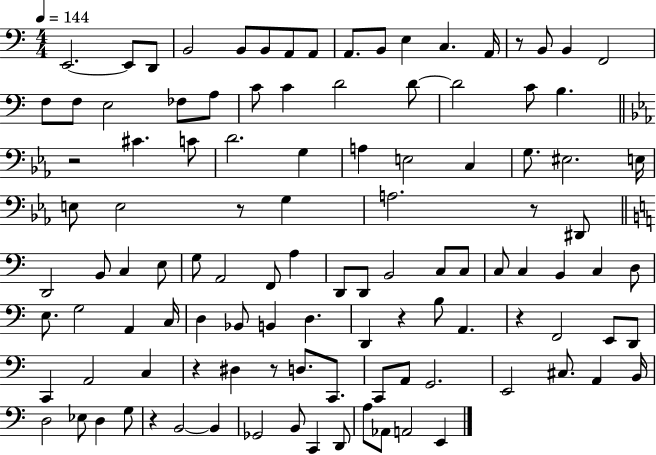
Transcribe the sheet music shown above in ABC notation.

X:1
T:
M:4/4
L:1/8
Q:1/4=144
K:C clef=bass
E,,6- E,, D,, | B,,4 B,, B,, A,, A,, | A,,3/2 B,, E,2 C,3 A,,/2 | z B,, B,,2 F,,4 |
F, F, E,4 _F, A, | C C2 D4 D- | D4 C B,3 ||
K:Cm clef=bass
z4 ^C3 =C | D6 G,2 | =A,2 =E,4 C,2 | G,3/2 ^E,6 =E,/2 |
=E, =E,4 z G,2 | =A,6 z ^D,, ||
K:C clef=bass
D,,4 B,, C,2 E, | G, A,,4 F,, A,2 | D,, D,, B,,4 C, C, | C, C,2 B,,2 C,2 D, |
E,3/2 G,4 A,,2 C,/2 | D,2 _B,, =B,,2 D,3 | D,,2 z2 B, A,,3 | z2 F,,4 E,, D,, |
C,,2 A,,4 C,2 | z2 ^D,2 z =D,3/2 C,,3/2 | C,, A,, G,,6 | E,,4 ^C,3/2 A,,2 B,,/2 |
D,4 _E, D,2 G, | z2 B,,4- B,,2 | _G,,4 B,, C,,2 D,, | A, _A,, =A,,4 E,,2 |]